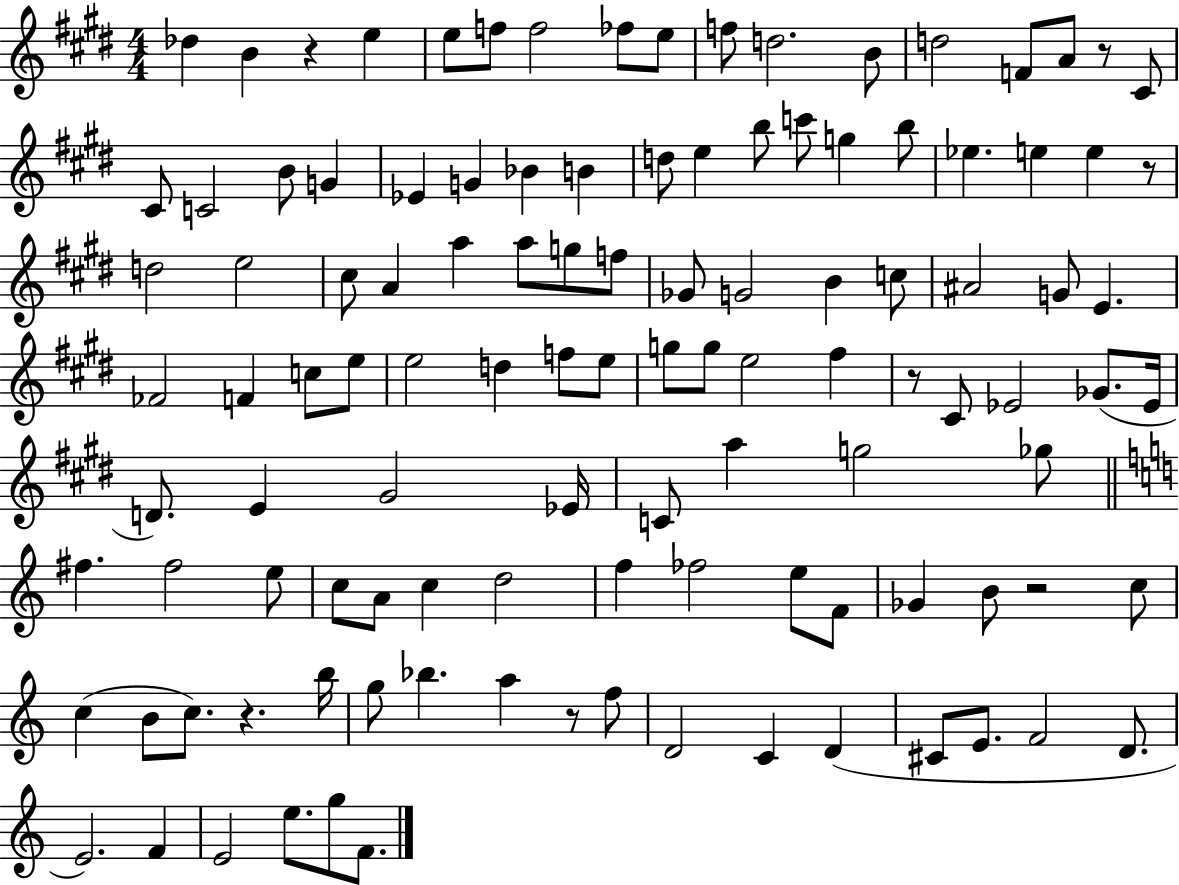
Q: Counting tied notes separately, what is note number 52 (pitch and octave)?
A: E5